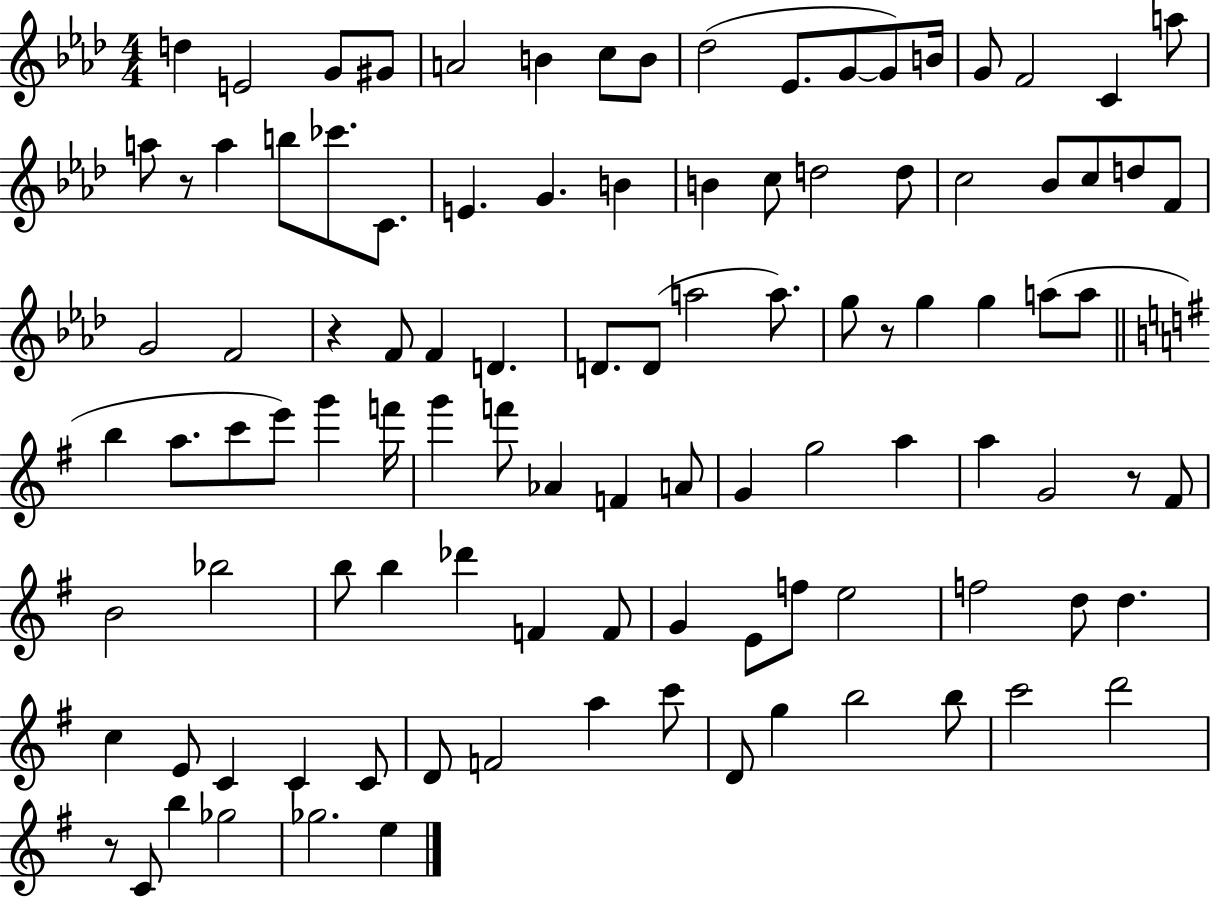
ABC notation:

X:1
T:
M:4/4
L:1/8
K:Ab
=d2 =E4 G ^G | =A4 =B2 c =B | (d4 E3/2 G- G) =B/2 | G F4 C2 =a |
=a z =a2 =b _c'3/2 =C3/2 | =E3 G3 =B2 | =B2 c =d4 =d | c4 B c =d F |
G4 F4 | z2 F F2 =D3 | =D3/2 (=D =a4 =a3/2) | g z g2 g2 (=a =a ||
K:Em
b2 a3/2 c' e') g'2 =f'/2 | g'2 =f' _A2 =F2 =A | G2 g4 a2 | a2 G4 z F |
B4 _b4 | b b2 _d'2 =F2 =F | G2 E =f e4 | =f4 d d3 |
c2 E C2 C2 C | D =F4 a2 c' | D g2 b4 b | c'4 d'4 |
z C b2 _g4 | _g6 e2 |]